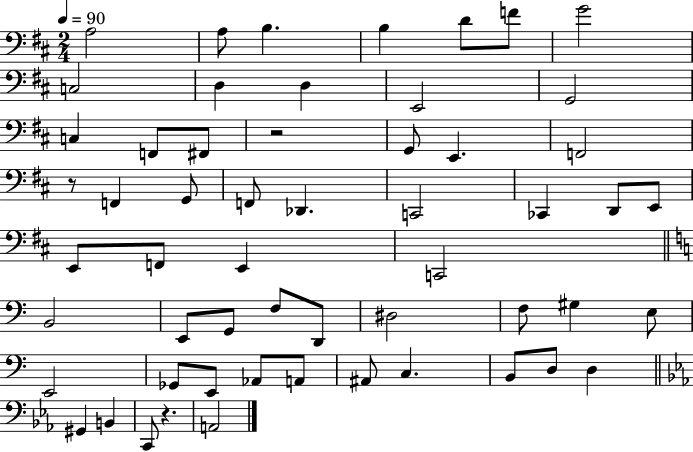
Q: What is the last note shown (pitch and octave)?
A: A2